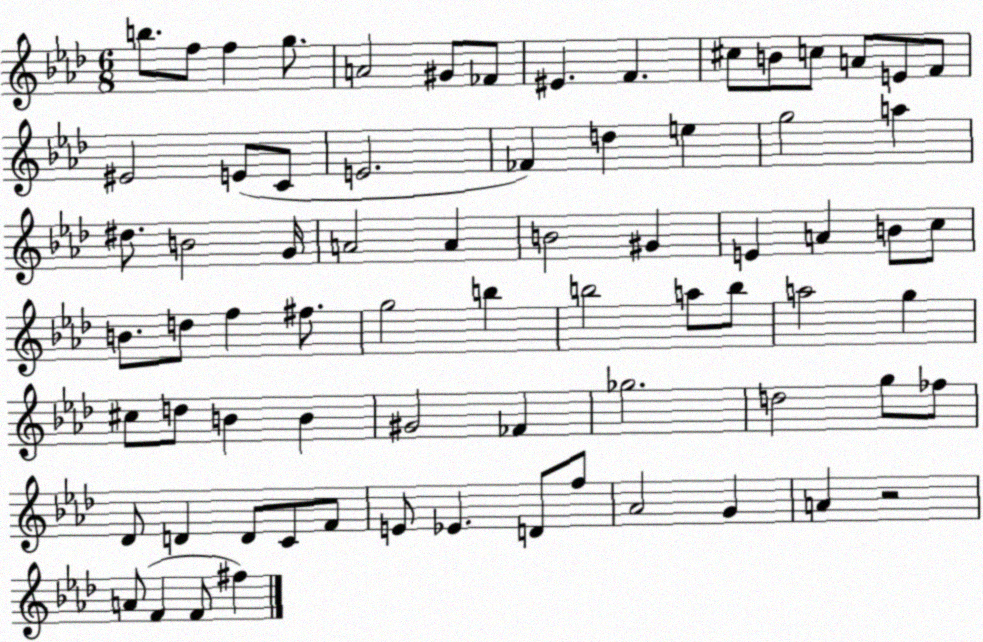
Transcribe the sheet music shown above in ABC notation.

X:1
T:
M:6/8
L:1/8
K:Ab
=b3/2 f f2 g3/2 | =A4 ^G _F | ^E3 F3 | ^c =B =c =A =E F |
^E4 (=E C | =E6 | _F2) =d2 =e2 | g4 =a2 |
^d3/2 =B4 G/2 | =A4 =A2 | =B4 ^G2 | =E2 =A2 =B c |
=B3/2 =d f2 ^f3/2 | g4 =b2 | =b4 =a =b | =a4 g2 |
^c =d =B2 =B2 | ^G4 _F2 | _g6 | =d4 g _f |
D =D2 =D C F | =E _E3 =D f | A4 G2 | =A2 z4 |
(=A F2 F ^f2) |]